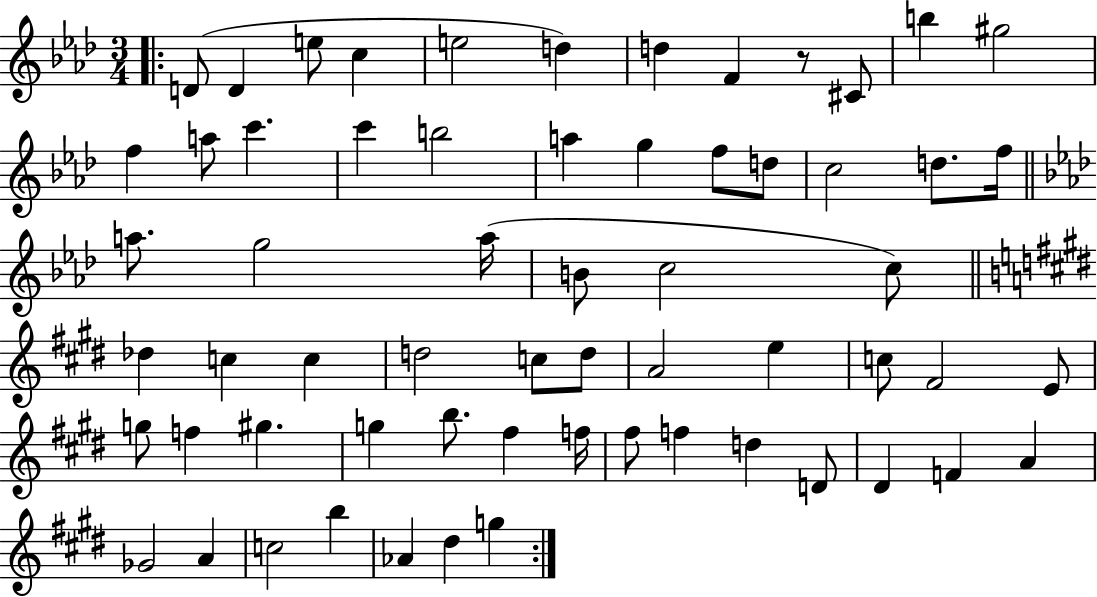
X:1
T:
M:3/4
L:1/8
K:Ab
|: (=D =D2 =e c2 | =e4 =d2) | =d2 F2 z ^C | =b2 ^g4 |
f2 =a c'3 | c'2 =b4 | =a2 g2 f =d | c4 =d3/2 f/2 ||
K:Fm
=a3/2 g4 (=a/2 | =B c4 c) ||
K:E
_d2 =c2 =c2 | =d4 =c =d | A4 e2 | =c F4 E |
=g =f2 ^g3 | =g2 b3/2 f2 =f/2 | f =f2 =d2 =D | D2 =F2 A2 |
_G4 A2 | =c4 b2 | _A2 d2 =g2 :|